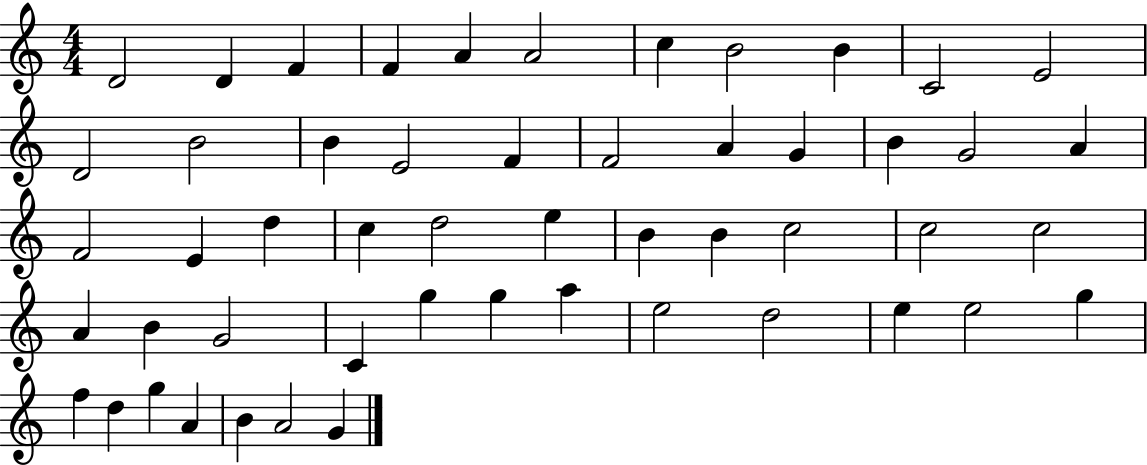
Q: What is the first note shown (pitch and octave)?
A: D4